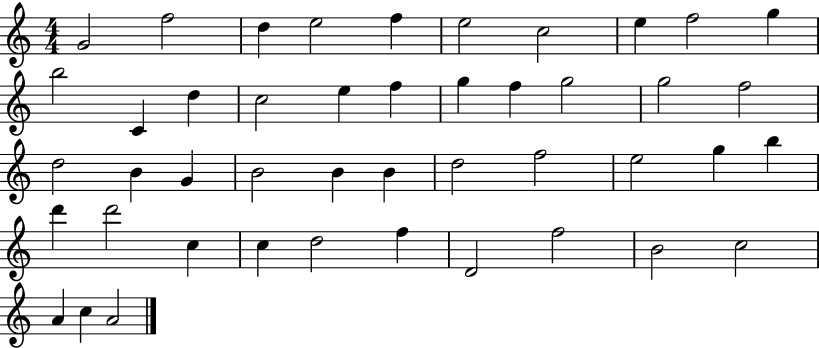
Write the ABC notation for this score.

X:1
T:
M:4/4
L:1/8
K:C
G4 f4 | d2 e4 f2 | e4 c4 | e2 f4 g2 |
b4 C2 d2 | c4 e2 f2 | g2 f2 g4 | g4 f4 |
d4 B2 G2 | B4 B2 B2 | d4 f4 | e4 g2 b2 |
d'2 d'4 c2 | c2 d4 f2 | D4 f4 | B4 c4 |
A2 c2 A4 |]